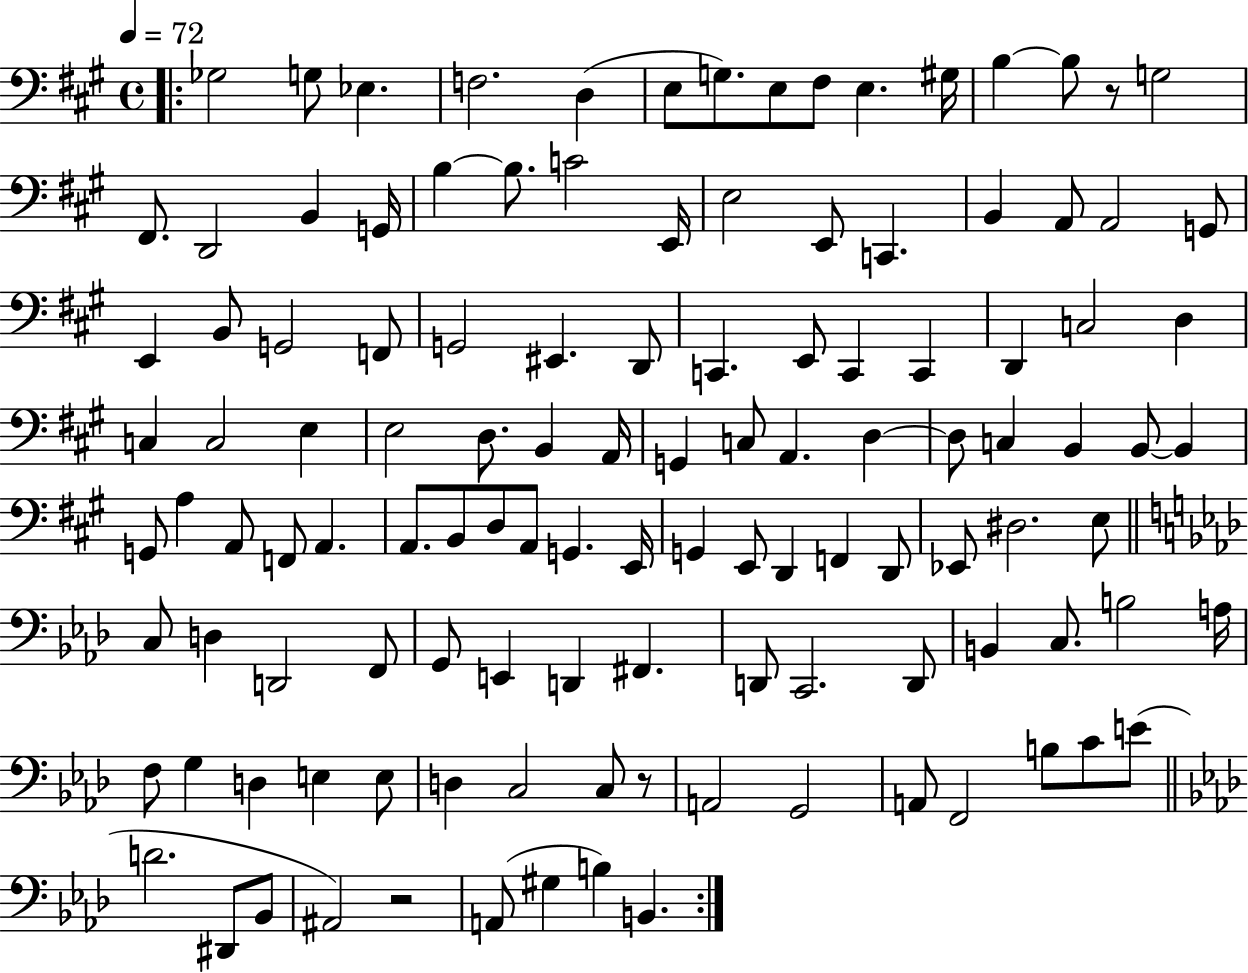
Gb3/h G3/e Eb3/q. F3/h. D3/q E3/e G3/e. E3/e F#3/e E3/q. G#3/s B3/q B3/e R/e G3/h F#2/e. D2/h B2/q G2/s B3/q B3/e. C4/h E2/s E3/h E2/e C2/q. B2/q A2/e A2/h G2/e E2/q B2/e G2/h F2/e G2/h E#2/q. D2/e C2/q. E2/e C2/q C2/q D2/q C3/h D3/q C3/q C3/h E3/q E3/h D3/e. B2/q A2/s G2/q C3/e A2/q. D3/q D3/e C3/q B2/q B2/e B2/q G2/e A3/q A2/e F2/e A2/q. A2/e. B2/e D3/e A2/e G2/q. E2/s G2/q E2/e D2/q F2/q D2/e Eb2/e D#3/h. E3/e C3/e D3/q D2/h F2/e G2/e E2/q D2/q F#2/q. D2/e C2/h. D2/e B2/q C3/e. B3/h A3/s F3/e G3/q D3/q E3/q E3/e D3/q C3/h C3/e R/e A2/h G2/h A2/e F2/h B3/e C4/e E4/e D4/h. D#2/e Bb2/e A#2/h R/h A2/e G#3/q B3/q B2/q.